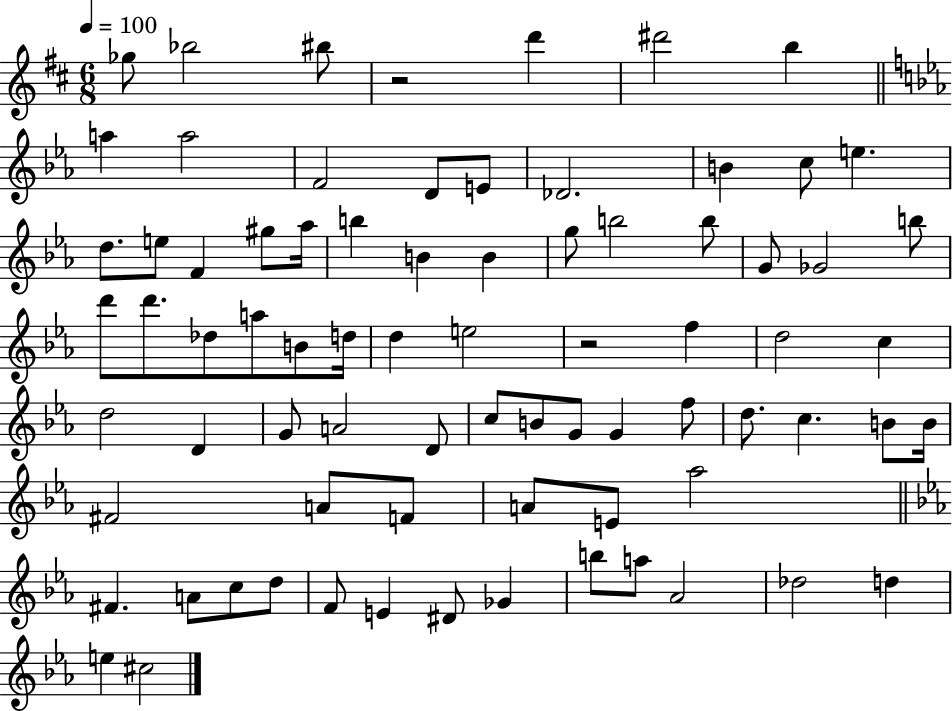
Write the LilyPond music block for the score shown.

{
  \clef treble
  \numericTimeSignature
  \time 6/8
  \key d \major
  \tempo 4 = 100
  ges''8 bes''2 bis''8 | r2 d'''4 | dis'''2 b''4 | \bar "||" \break \key c \minor a''4 a''2 | f'2 d'8 e'8 | des'2. | b'4 c''8 e''4. | \break d''8. e''8 f'4 gis''8 aes''16 | b''4 b'4 b'4 | g''8 b''2 b''8 | g'8 ges'2 b''8 | \break d'''8 d'''8. des''8 a''8 b'8 d''16 | d''4 e''2 | r2 f''4 | d''2 c''4 | \break d''2 d'4 | g'8 a'2 d'8 | c''8 b'8 g'8 g'4 f''8 | d''8. c''4. b'8 b'16 | \break fis'2 a'8 f'8 | a'8 e'8 aes''2 | \bar "||" \break \key c \minor fis'4. a'8 c''8 d''8 | f'8 e'4 dis'8 ges'4 | b''8 a''8 aes'2 | des''2 d''4 | \break e''4 cis''2 | \bar "|."
}